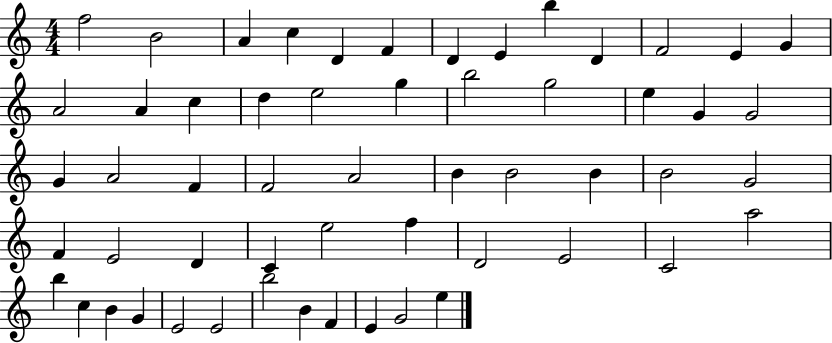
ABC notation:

X:1
T:
M:4/4
L:1/8
K:C
f4 B4 | A2 c2 D2 F2 | D2 E2 b2 D2 | F4 E2 G2 |
A4 A2 c2 | d2 e4 g2 | b4 g4 | e2 G2 G4 |
G2 A4 F2 | F4 A4 | B2 B4 B2 | B4 G4 |
F2 E4 D2 | C2 e4 f2 | D4 E4 | C4 a4 |
b2 c2 B2 G2 | E4 E4 | b4 B2 F2 | E2 G4 e2 |]